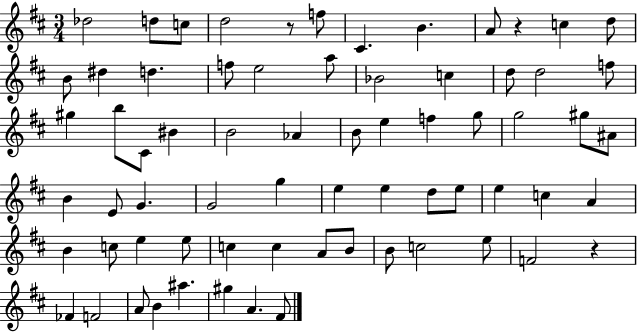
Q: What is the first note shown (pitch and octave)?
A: Db5